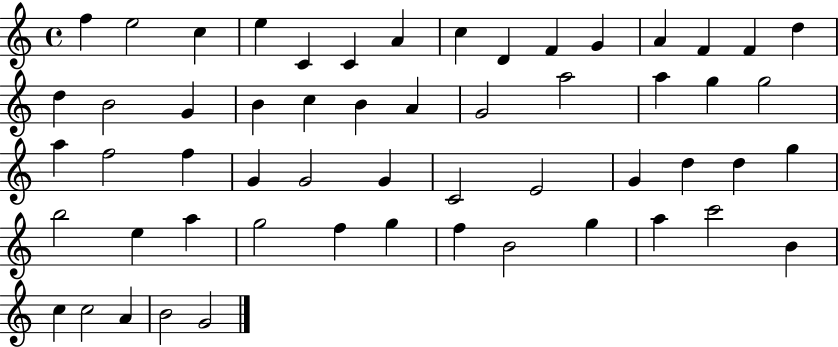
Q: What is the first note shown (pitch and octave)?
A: F5